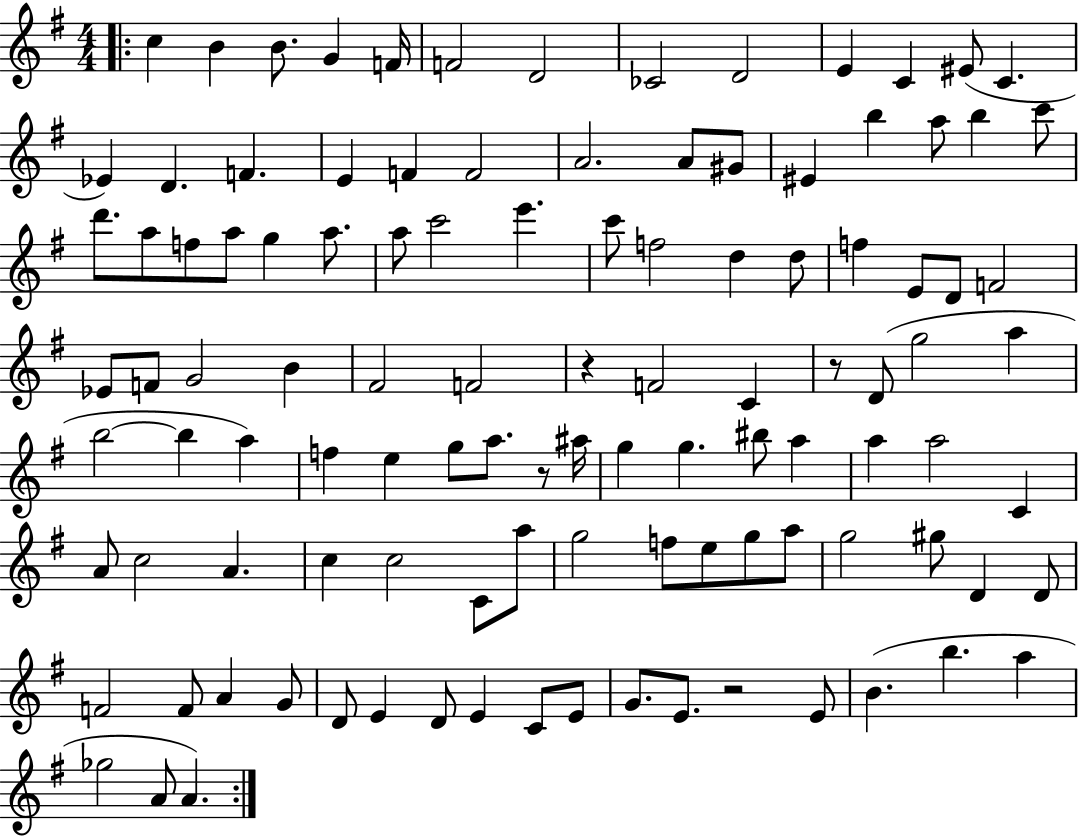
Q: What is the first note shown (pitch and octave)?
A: C5